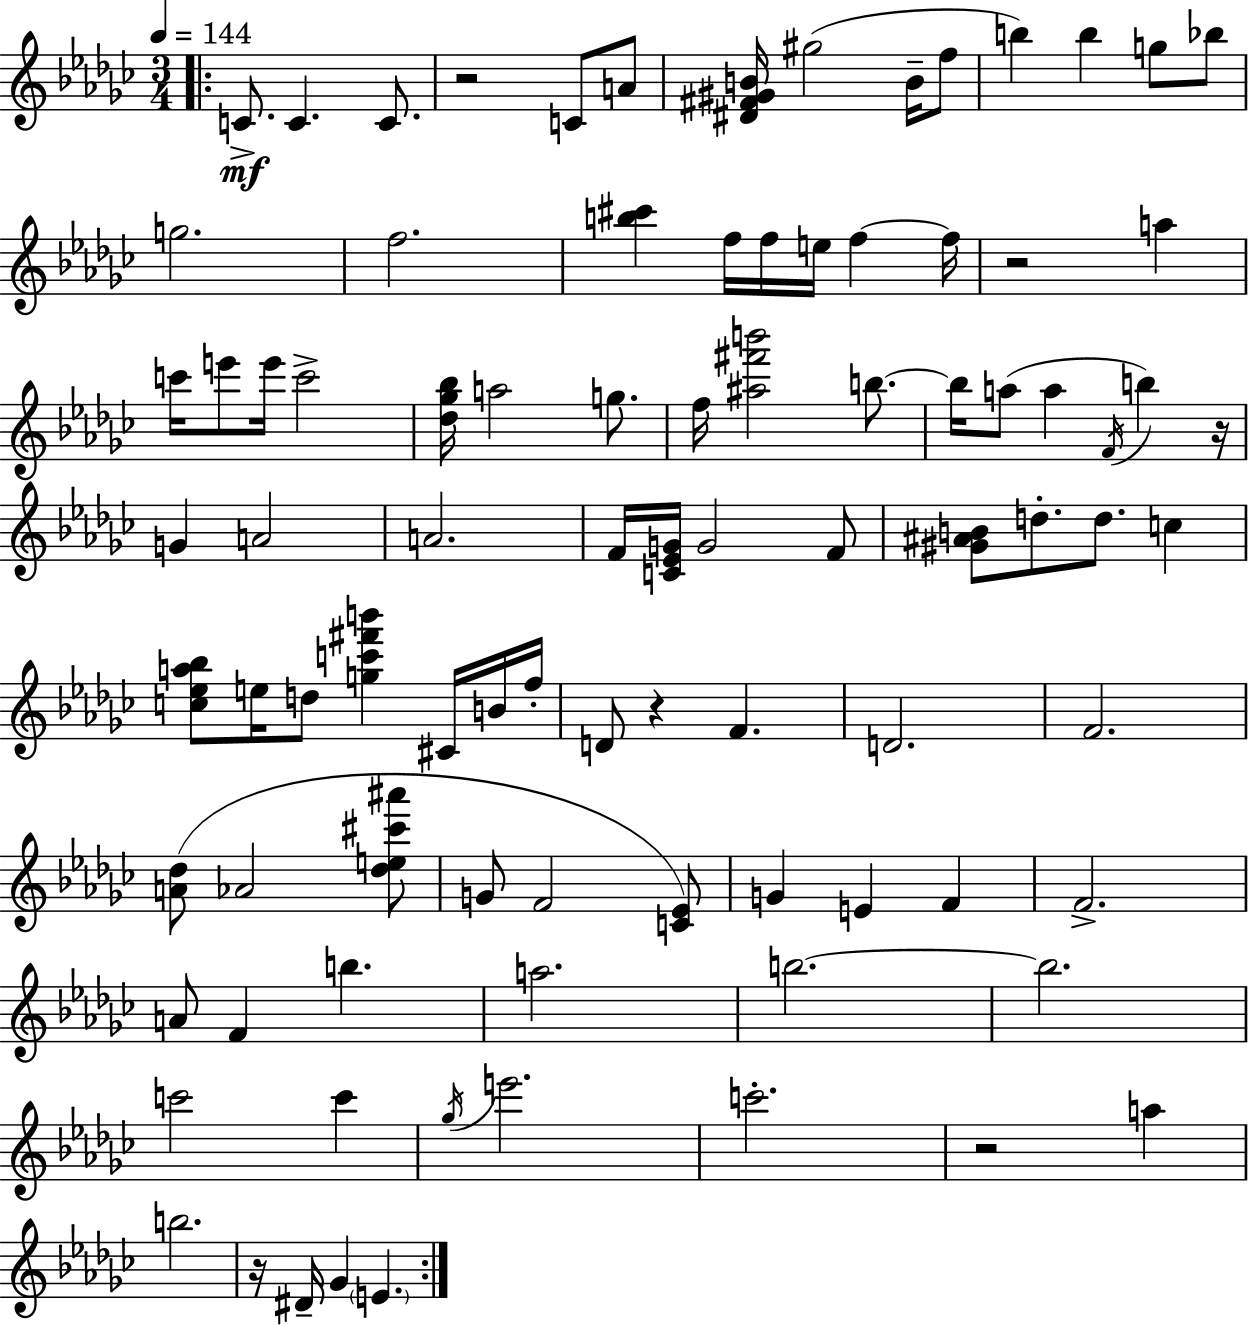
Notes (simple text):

C4/e. C4/q. C4/e. R/h C4/e A4/e [D#4,F#4,G#4,B4]/s G#5/h B4/s F5/e B5/q B5/q G5/e Bb5/e G5/h. F5/h. [B5,C#6]/q F5/s F5/s E5/s F5/q F5/s R/h A5/q C6/s E6/e E6/s C6/h [Db5,Gb5,Bb5]/s A5/h G5/e. F5/s [A#5,F#6,B6]/h B5/e. B5/s A5/e A5/q {F4/s} B5/q R/s G4/q A4/h A4/h. F4/s [C4,Eb4,G4]/s G4/h F4/e [G#4,A#4,B4]/e D5/e. D5/e. C5/q [C5,Eb5,A5,Bb5]/e E5/s D5/e [G5,C6,F#6,B6]/q C#4/s B4/s F5/s D4/e R/q F4/q. D4/h. F4/h. [A4,Db5]/e Ab4/h [Db5,E5,C#6,A#6]/e G4/e F4/h [C4,Eb4]/e G4/q E4/q F4/q F4/h. A4/e F4/q B5/q. A5/h. B5/h. B5/h. C6/h C6/q {Gb5/s} E6/h. C6/h. R/h A5/q B5/h. R/s D#4/s Gb4/q E4/q.